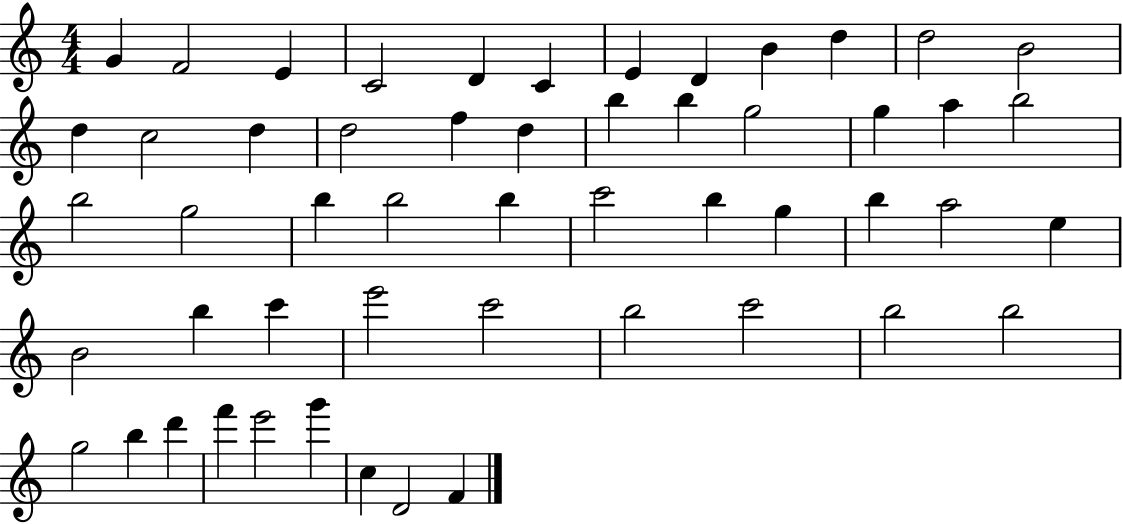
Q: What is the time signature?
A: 4/4